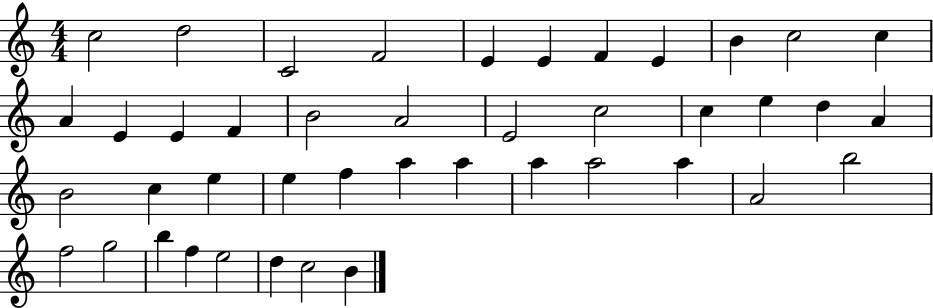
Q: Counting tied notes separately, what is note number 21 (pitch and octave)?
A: E5